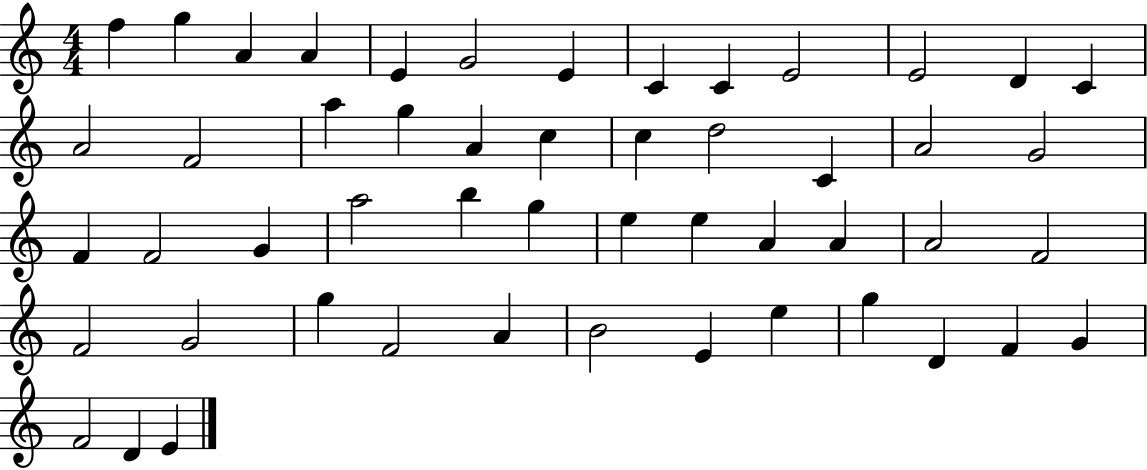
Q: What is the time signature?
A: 4/4